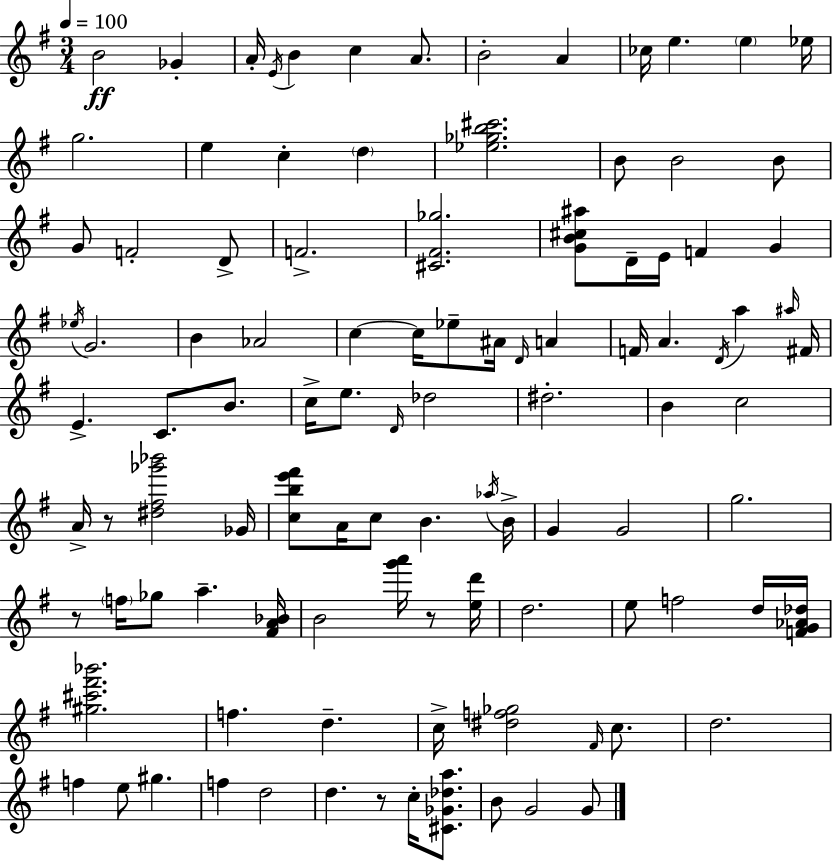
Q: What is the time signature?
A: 3/4